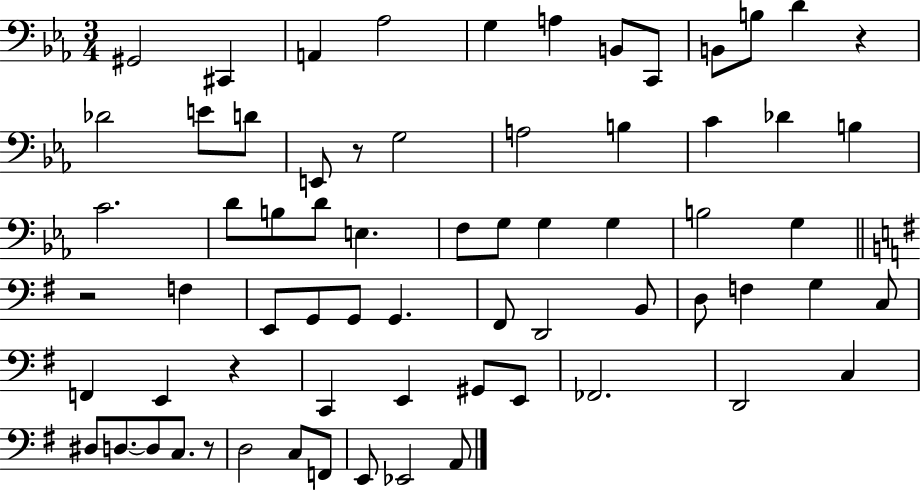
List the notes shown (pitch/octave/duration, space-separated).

G#2/h C#2/q A2/q Ab3/h G3/q A3/q B2/e C2/e B2/e B3/e D4/q R/q Db4/h E4/e D4/e E2/e R/e G3/h A3/h B3/q C4/q Db4/q B3/q C4/h. D4/e B3/e D4/e E3/q. F3/e G3/e G3/q G3/q B3/h G3/q R/h F3/q E2/e G2/e G2/e G2/q. F#2/e D2/h B2/e D3/e F3/q G3/q C3/e F2/q E2/q R/q C2/q E2/q G#2/e E2/e Fb2/h. D2/h C3/q D#3/e D3/e. D3/e C3/e. R/e D3/h C3/e F2/e E2/e Eb2/h A2/e